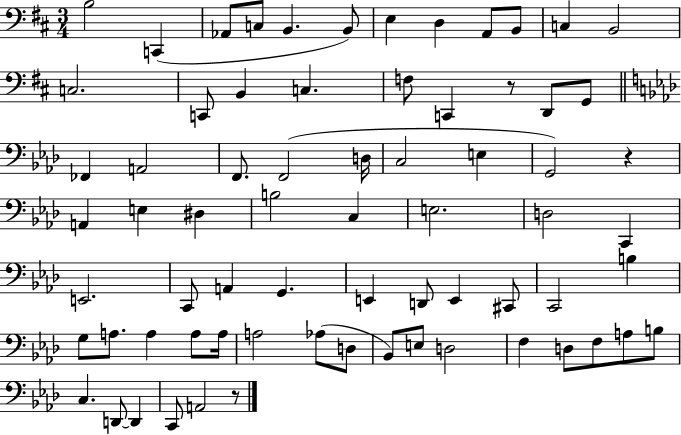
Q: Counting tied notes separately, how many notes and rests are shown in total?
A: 70